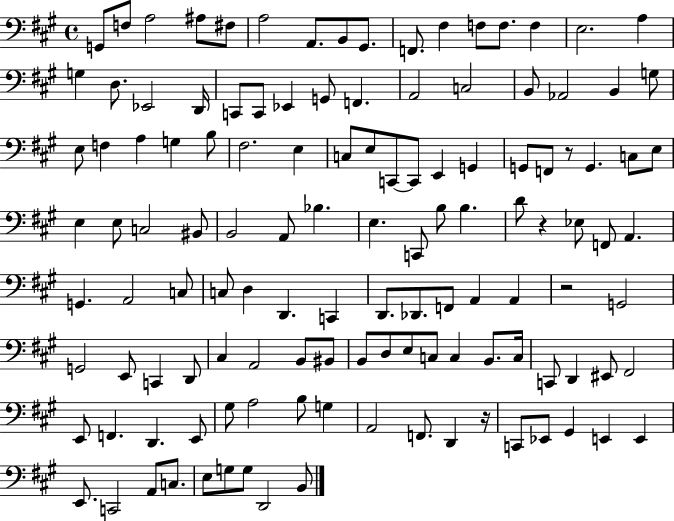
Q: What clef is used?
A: bass